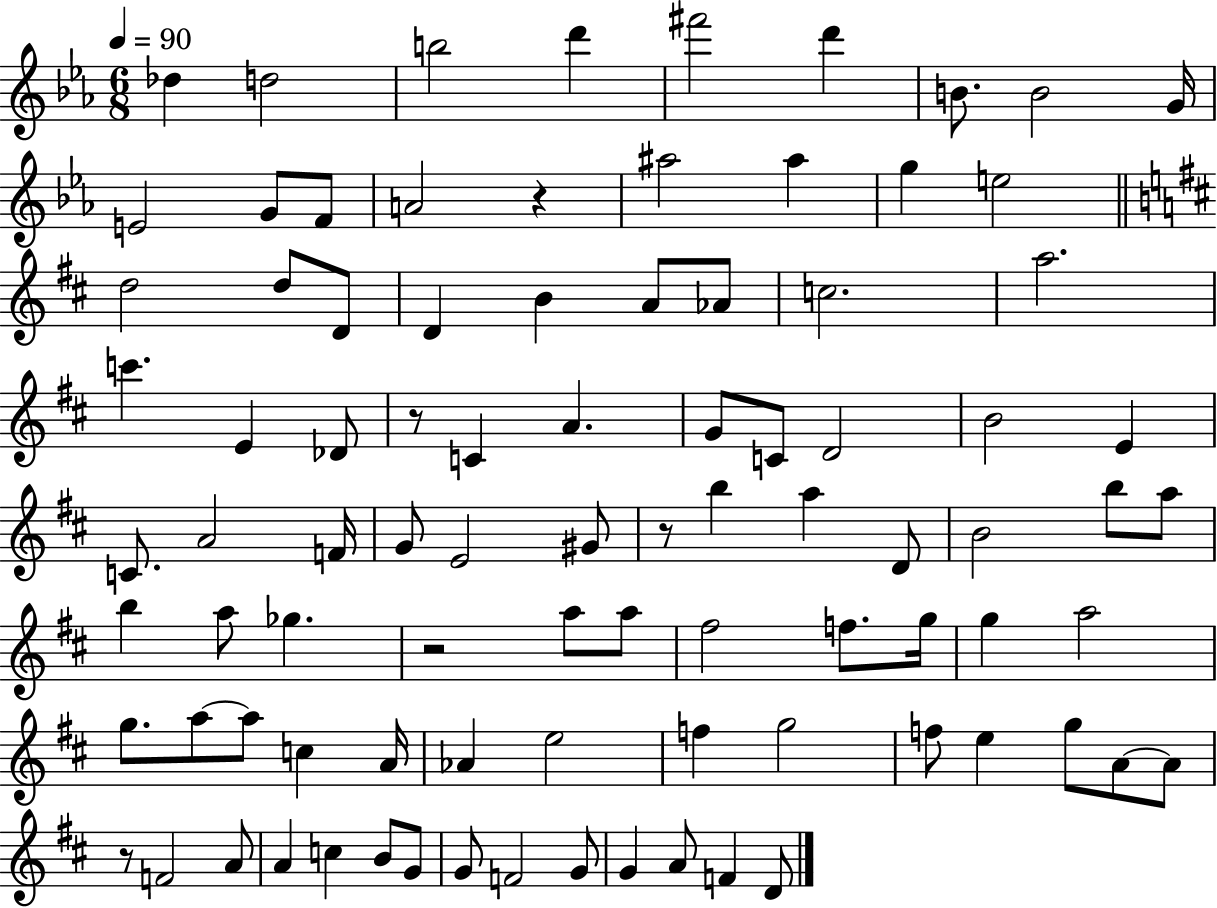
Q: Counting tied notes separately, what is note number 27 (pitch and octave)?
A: C6